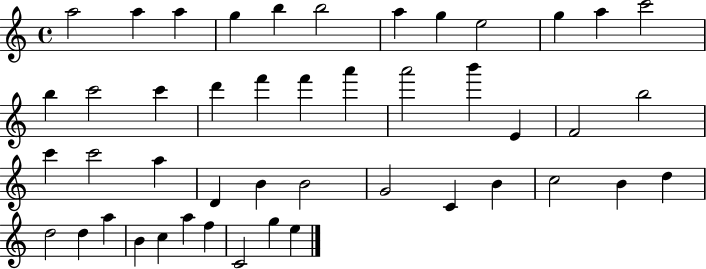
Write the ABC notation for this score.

X:1
T:
M:C
L:1/8
K:C
a4 a2 a2 | g2 b2 b4 | a2 g2 e4 | g2 a2 c'4 |
b2 c'4 c'2 | d'2 f'2 f'2 a'2 | a'4 b'2 E2 | F4 b4 |
c'2 c'4 a2 | D2 B2 B4 | G4 C2 B2 | c4 B2 d2 |
d4 d2 a2 | B2 c2 a2 f2 | C4 g2 e2 |]